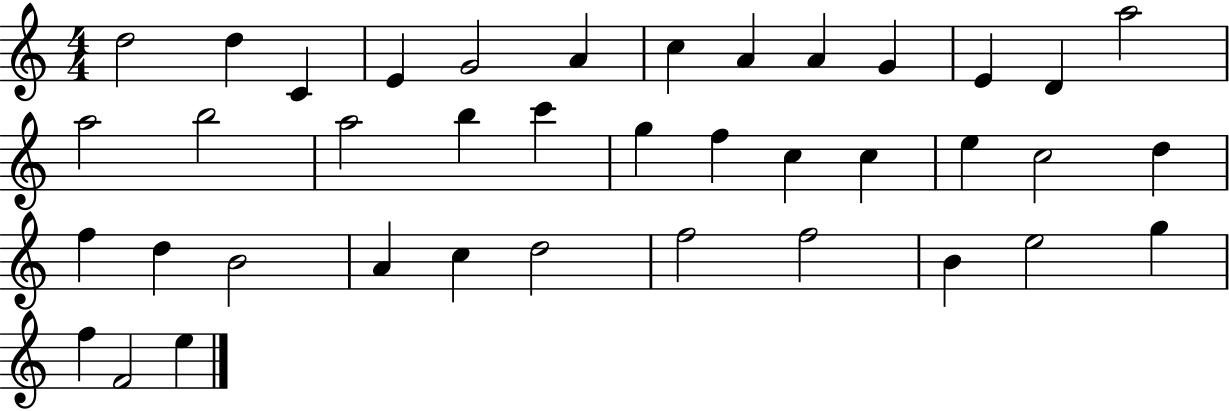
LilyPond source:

{
  \clef treble
  \numericTimeSignature
  \time 4/4
  \key c \major
  d''2 d''4 c'4 | e'4 g'2 a'4 | c''4 a'4 a'4 g'4 | e'4 d'4 a''2 | \break a''2 b''2 | a''2 b''4 c'''4 | g''4 f''4 c''4 c''4 | e''4 c''2 d''4 | \break f''4 d''4 b'2 | a'4 c''4 d''2 | f''2 f''2 | b'4 e''2 g''4 | \break f''4 f'2 e''4 | \bar "|."
}